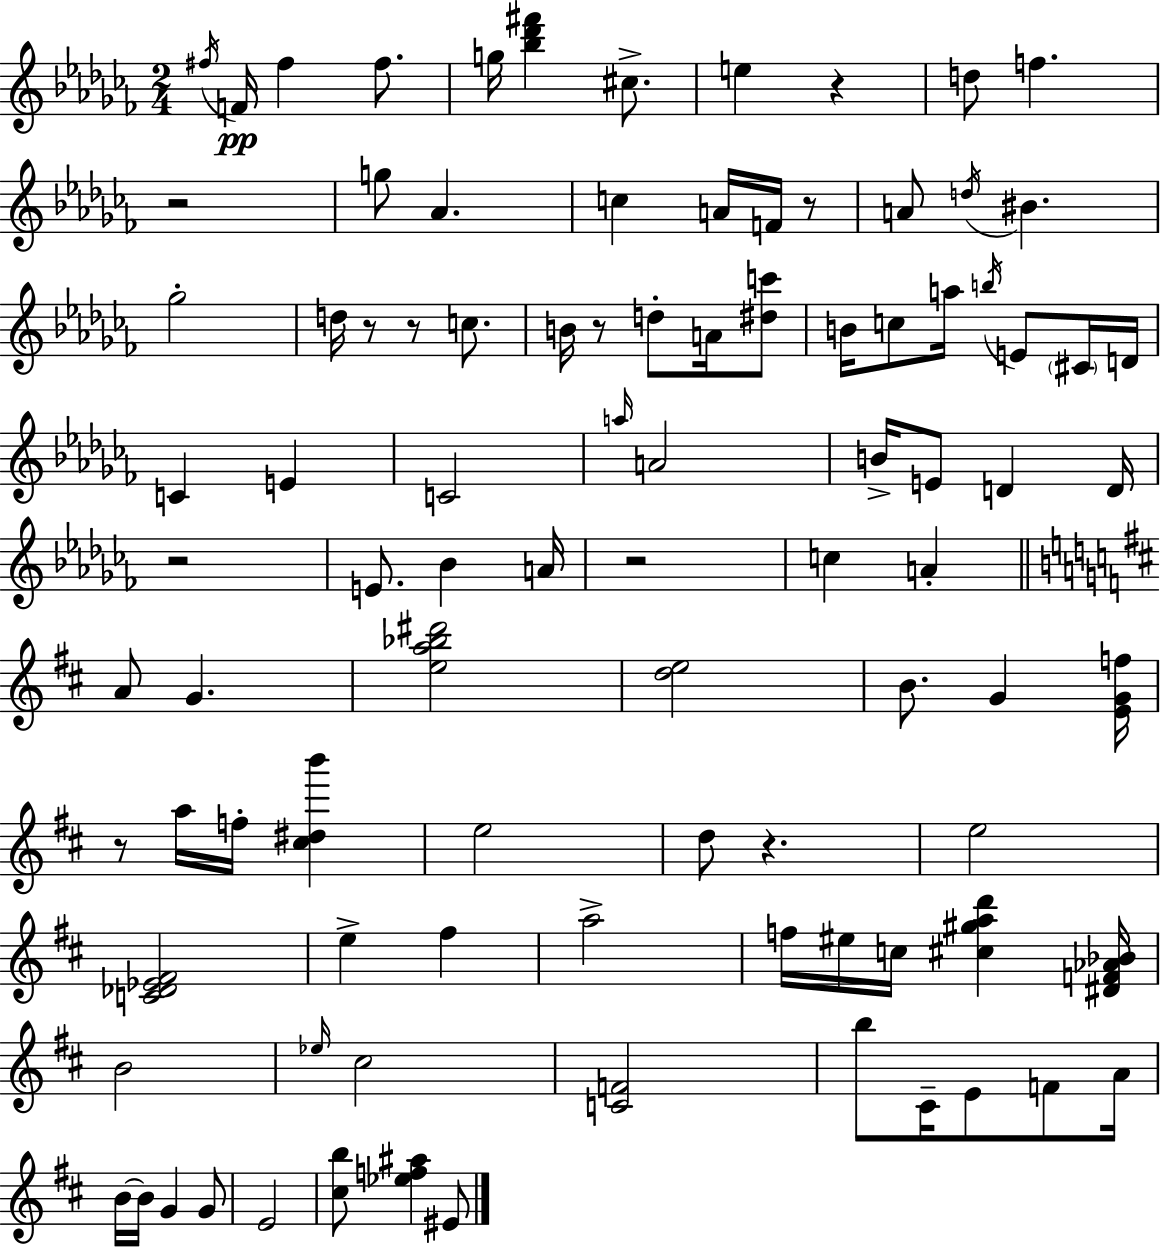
{
  \clef treble
  \numericTimeSignature
  \time 2/4
  \key aes \minor
  \acciaccatura { fis''16 }\pp f'16 fis''4 fis''8. | g''16 <bes'' des''' fis'''>4 cis''8.-> | e''4 r4 | d''8 f''4. | \break r2 | g''8 aes'4. | c''4 a'16 f'16 r8 | a'8 \acciaccatura { d''16 } bis'4. | \break ges''2-. | d''16 r8 r8 c''8. | b'16 r8 d''8-. a'16 <dis'' c'''>8 | b'16 c''8 a''16 \acciaccatura { b''16 } e'8 \parenthesize cis'16 d'16 | \break c'4 e'4 | c'2 | \grace { a''16 } a'2 | b'16-> e'8 d'4 d'16 | \break r2 | e'8. bes'4 a'16 | r2 | c''4 a'4-. | \break \bar "||" \break \key d \major a'8 g'4. | <e'' a'' bes'' dis'''>2 | <d'' e''>2 | b'8. g'4 <e' g' f''>16 | \break r8 a''16 f''16-. <cis'' dis'' b'''>4 | e''2 | d''8 r4. | e''2 | \break <c' des' ees' fis'>2 | e''4-> fis''4 | a''2-> | f''16 eis''16 c''16 <cis'' gis'' a'' d'''>4 <dis' f' aes' bes'>16 | \break b'2 | \grace { ees''16 } cis''2 | <c' f'>2 | b''8 cis'16-- e'8 f'8 a'16 | \break b'16~ b'16 g'4 g'8 | e'2 | <cis'' b''>8 <ees'' f'' ais''>4 eis'8 | \bar "|."
}